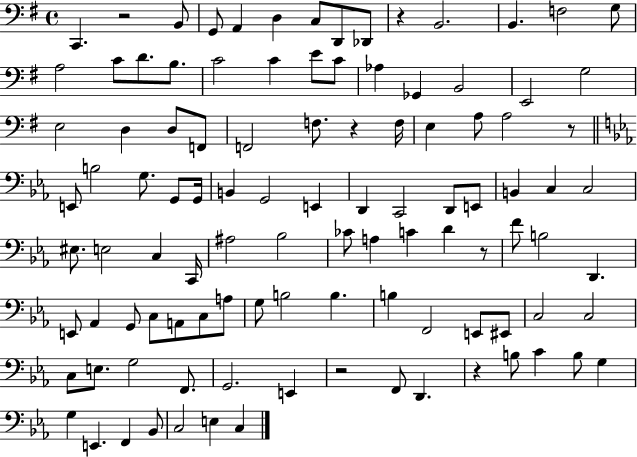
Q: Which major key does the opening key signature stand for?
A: G major